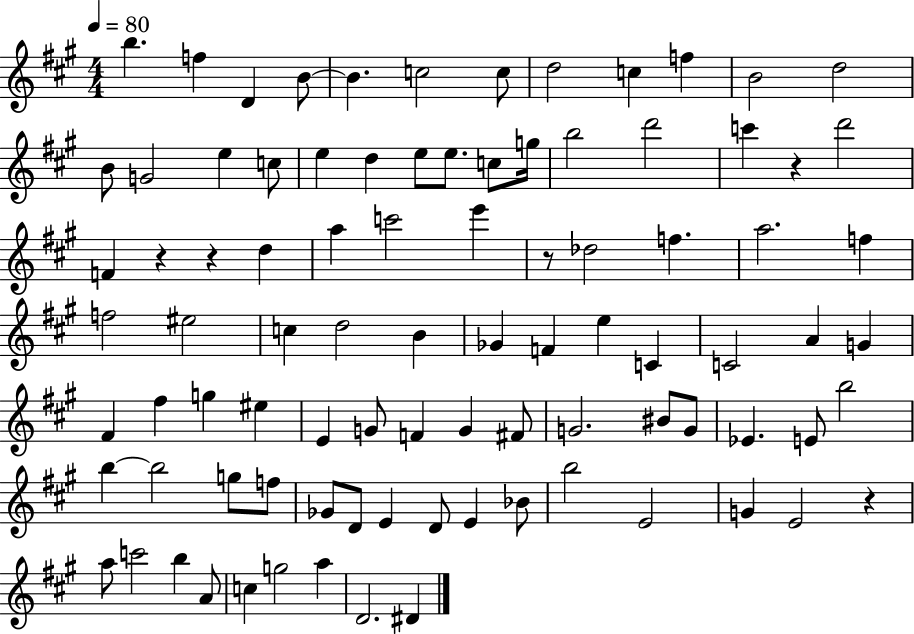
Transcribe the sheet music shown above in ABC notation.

X:1
T:
M:4/4
L:1/8
Q:1/4=80
K:A
b3 =f2 D2 B- | B3 =c4 =c | d4 =c2 =f2 | B4 d4 |
B =G4 e2 =c | e2 d2 e e3/2 =c =g/2 | b4 d'4 | =c'2 z2 d'4 |
=F2 z2 z2 d2 | a2 =c'4 e'2 | z _d4 =f3 | a6 =f2 |
=f4 ^e4 | =c2 d4 B2 | _G2 =F2 e2 =C2 | =C4 A2 =G2 |
F2 f2 =g2 ^e2 | E2 =G =F2 =G2 ^F | =G6 ^B =G | _E3 =E b4 |
b2- b4 =g =f | _G D E2 D E2 _B | b4 E4 | =G2 E4 z2 |
a =c'4 b2 A | =c2 =g4 a2 | D6 ^D2 |]